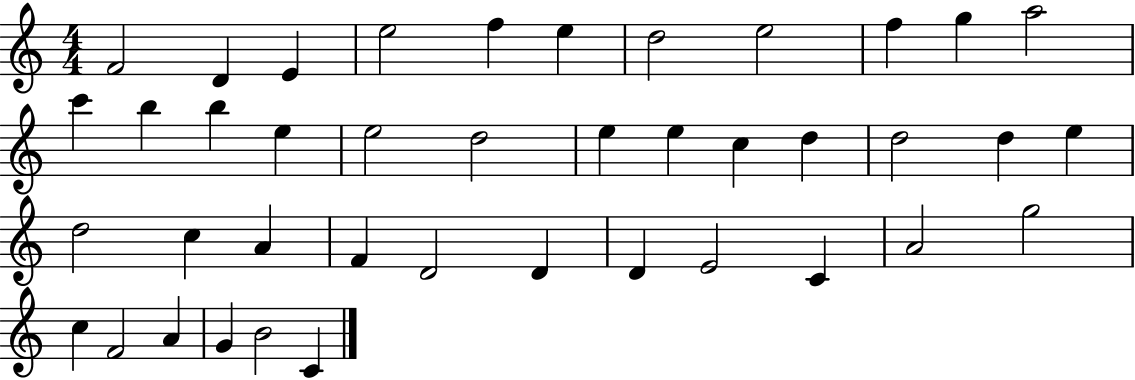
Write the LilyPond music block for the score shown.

{
  \clef treble
  \numericTimeSignature
  \time 4/4
  \key c \major
  f'2 d'4 e'4 | e''2 f''4 e''4 | d''2 e''2 | f''4 g''4 a''2 | \break c'''4 b''4 b''4 e''4 | e''2 d''2 | e''4 e''4 c''4 d''4 | d''2 d''4 e''4 | \break d''2 c''4 a'4 | f'4 d'2 d'4 | d'4 e'2 c'4 | a'2 g''2 | \break c''4 f'2 a'4 | g'4 b'2 c'4 | \bar "|."
}